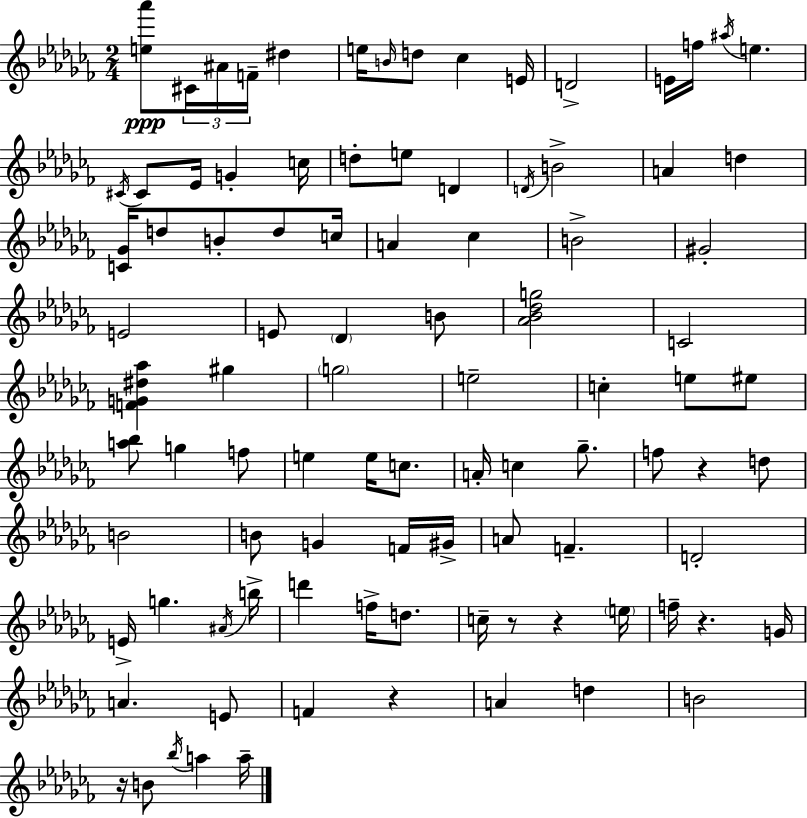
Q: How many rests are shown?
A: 6